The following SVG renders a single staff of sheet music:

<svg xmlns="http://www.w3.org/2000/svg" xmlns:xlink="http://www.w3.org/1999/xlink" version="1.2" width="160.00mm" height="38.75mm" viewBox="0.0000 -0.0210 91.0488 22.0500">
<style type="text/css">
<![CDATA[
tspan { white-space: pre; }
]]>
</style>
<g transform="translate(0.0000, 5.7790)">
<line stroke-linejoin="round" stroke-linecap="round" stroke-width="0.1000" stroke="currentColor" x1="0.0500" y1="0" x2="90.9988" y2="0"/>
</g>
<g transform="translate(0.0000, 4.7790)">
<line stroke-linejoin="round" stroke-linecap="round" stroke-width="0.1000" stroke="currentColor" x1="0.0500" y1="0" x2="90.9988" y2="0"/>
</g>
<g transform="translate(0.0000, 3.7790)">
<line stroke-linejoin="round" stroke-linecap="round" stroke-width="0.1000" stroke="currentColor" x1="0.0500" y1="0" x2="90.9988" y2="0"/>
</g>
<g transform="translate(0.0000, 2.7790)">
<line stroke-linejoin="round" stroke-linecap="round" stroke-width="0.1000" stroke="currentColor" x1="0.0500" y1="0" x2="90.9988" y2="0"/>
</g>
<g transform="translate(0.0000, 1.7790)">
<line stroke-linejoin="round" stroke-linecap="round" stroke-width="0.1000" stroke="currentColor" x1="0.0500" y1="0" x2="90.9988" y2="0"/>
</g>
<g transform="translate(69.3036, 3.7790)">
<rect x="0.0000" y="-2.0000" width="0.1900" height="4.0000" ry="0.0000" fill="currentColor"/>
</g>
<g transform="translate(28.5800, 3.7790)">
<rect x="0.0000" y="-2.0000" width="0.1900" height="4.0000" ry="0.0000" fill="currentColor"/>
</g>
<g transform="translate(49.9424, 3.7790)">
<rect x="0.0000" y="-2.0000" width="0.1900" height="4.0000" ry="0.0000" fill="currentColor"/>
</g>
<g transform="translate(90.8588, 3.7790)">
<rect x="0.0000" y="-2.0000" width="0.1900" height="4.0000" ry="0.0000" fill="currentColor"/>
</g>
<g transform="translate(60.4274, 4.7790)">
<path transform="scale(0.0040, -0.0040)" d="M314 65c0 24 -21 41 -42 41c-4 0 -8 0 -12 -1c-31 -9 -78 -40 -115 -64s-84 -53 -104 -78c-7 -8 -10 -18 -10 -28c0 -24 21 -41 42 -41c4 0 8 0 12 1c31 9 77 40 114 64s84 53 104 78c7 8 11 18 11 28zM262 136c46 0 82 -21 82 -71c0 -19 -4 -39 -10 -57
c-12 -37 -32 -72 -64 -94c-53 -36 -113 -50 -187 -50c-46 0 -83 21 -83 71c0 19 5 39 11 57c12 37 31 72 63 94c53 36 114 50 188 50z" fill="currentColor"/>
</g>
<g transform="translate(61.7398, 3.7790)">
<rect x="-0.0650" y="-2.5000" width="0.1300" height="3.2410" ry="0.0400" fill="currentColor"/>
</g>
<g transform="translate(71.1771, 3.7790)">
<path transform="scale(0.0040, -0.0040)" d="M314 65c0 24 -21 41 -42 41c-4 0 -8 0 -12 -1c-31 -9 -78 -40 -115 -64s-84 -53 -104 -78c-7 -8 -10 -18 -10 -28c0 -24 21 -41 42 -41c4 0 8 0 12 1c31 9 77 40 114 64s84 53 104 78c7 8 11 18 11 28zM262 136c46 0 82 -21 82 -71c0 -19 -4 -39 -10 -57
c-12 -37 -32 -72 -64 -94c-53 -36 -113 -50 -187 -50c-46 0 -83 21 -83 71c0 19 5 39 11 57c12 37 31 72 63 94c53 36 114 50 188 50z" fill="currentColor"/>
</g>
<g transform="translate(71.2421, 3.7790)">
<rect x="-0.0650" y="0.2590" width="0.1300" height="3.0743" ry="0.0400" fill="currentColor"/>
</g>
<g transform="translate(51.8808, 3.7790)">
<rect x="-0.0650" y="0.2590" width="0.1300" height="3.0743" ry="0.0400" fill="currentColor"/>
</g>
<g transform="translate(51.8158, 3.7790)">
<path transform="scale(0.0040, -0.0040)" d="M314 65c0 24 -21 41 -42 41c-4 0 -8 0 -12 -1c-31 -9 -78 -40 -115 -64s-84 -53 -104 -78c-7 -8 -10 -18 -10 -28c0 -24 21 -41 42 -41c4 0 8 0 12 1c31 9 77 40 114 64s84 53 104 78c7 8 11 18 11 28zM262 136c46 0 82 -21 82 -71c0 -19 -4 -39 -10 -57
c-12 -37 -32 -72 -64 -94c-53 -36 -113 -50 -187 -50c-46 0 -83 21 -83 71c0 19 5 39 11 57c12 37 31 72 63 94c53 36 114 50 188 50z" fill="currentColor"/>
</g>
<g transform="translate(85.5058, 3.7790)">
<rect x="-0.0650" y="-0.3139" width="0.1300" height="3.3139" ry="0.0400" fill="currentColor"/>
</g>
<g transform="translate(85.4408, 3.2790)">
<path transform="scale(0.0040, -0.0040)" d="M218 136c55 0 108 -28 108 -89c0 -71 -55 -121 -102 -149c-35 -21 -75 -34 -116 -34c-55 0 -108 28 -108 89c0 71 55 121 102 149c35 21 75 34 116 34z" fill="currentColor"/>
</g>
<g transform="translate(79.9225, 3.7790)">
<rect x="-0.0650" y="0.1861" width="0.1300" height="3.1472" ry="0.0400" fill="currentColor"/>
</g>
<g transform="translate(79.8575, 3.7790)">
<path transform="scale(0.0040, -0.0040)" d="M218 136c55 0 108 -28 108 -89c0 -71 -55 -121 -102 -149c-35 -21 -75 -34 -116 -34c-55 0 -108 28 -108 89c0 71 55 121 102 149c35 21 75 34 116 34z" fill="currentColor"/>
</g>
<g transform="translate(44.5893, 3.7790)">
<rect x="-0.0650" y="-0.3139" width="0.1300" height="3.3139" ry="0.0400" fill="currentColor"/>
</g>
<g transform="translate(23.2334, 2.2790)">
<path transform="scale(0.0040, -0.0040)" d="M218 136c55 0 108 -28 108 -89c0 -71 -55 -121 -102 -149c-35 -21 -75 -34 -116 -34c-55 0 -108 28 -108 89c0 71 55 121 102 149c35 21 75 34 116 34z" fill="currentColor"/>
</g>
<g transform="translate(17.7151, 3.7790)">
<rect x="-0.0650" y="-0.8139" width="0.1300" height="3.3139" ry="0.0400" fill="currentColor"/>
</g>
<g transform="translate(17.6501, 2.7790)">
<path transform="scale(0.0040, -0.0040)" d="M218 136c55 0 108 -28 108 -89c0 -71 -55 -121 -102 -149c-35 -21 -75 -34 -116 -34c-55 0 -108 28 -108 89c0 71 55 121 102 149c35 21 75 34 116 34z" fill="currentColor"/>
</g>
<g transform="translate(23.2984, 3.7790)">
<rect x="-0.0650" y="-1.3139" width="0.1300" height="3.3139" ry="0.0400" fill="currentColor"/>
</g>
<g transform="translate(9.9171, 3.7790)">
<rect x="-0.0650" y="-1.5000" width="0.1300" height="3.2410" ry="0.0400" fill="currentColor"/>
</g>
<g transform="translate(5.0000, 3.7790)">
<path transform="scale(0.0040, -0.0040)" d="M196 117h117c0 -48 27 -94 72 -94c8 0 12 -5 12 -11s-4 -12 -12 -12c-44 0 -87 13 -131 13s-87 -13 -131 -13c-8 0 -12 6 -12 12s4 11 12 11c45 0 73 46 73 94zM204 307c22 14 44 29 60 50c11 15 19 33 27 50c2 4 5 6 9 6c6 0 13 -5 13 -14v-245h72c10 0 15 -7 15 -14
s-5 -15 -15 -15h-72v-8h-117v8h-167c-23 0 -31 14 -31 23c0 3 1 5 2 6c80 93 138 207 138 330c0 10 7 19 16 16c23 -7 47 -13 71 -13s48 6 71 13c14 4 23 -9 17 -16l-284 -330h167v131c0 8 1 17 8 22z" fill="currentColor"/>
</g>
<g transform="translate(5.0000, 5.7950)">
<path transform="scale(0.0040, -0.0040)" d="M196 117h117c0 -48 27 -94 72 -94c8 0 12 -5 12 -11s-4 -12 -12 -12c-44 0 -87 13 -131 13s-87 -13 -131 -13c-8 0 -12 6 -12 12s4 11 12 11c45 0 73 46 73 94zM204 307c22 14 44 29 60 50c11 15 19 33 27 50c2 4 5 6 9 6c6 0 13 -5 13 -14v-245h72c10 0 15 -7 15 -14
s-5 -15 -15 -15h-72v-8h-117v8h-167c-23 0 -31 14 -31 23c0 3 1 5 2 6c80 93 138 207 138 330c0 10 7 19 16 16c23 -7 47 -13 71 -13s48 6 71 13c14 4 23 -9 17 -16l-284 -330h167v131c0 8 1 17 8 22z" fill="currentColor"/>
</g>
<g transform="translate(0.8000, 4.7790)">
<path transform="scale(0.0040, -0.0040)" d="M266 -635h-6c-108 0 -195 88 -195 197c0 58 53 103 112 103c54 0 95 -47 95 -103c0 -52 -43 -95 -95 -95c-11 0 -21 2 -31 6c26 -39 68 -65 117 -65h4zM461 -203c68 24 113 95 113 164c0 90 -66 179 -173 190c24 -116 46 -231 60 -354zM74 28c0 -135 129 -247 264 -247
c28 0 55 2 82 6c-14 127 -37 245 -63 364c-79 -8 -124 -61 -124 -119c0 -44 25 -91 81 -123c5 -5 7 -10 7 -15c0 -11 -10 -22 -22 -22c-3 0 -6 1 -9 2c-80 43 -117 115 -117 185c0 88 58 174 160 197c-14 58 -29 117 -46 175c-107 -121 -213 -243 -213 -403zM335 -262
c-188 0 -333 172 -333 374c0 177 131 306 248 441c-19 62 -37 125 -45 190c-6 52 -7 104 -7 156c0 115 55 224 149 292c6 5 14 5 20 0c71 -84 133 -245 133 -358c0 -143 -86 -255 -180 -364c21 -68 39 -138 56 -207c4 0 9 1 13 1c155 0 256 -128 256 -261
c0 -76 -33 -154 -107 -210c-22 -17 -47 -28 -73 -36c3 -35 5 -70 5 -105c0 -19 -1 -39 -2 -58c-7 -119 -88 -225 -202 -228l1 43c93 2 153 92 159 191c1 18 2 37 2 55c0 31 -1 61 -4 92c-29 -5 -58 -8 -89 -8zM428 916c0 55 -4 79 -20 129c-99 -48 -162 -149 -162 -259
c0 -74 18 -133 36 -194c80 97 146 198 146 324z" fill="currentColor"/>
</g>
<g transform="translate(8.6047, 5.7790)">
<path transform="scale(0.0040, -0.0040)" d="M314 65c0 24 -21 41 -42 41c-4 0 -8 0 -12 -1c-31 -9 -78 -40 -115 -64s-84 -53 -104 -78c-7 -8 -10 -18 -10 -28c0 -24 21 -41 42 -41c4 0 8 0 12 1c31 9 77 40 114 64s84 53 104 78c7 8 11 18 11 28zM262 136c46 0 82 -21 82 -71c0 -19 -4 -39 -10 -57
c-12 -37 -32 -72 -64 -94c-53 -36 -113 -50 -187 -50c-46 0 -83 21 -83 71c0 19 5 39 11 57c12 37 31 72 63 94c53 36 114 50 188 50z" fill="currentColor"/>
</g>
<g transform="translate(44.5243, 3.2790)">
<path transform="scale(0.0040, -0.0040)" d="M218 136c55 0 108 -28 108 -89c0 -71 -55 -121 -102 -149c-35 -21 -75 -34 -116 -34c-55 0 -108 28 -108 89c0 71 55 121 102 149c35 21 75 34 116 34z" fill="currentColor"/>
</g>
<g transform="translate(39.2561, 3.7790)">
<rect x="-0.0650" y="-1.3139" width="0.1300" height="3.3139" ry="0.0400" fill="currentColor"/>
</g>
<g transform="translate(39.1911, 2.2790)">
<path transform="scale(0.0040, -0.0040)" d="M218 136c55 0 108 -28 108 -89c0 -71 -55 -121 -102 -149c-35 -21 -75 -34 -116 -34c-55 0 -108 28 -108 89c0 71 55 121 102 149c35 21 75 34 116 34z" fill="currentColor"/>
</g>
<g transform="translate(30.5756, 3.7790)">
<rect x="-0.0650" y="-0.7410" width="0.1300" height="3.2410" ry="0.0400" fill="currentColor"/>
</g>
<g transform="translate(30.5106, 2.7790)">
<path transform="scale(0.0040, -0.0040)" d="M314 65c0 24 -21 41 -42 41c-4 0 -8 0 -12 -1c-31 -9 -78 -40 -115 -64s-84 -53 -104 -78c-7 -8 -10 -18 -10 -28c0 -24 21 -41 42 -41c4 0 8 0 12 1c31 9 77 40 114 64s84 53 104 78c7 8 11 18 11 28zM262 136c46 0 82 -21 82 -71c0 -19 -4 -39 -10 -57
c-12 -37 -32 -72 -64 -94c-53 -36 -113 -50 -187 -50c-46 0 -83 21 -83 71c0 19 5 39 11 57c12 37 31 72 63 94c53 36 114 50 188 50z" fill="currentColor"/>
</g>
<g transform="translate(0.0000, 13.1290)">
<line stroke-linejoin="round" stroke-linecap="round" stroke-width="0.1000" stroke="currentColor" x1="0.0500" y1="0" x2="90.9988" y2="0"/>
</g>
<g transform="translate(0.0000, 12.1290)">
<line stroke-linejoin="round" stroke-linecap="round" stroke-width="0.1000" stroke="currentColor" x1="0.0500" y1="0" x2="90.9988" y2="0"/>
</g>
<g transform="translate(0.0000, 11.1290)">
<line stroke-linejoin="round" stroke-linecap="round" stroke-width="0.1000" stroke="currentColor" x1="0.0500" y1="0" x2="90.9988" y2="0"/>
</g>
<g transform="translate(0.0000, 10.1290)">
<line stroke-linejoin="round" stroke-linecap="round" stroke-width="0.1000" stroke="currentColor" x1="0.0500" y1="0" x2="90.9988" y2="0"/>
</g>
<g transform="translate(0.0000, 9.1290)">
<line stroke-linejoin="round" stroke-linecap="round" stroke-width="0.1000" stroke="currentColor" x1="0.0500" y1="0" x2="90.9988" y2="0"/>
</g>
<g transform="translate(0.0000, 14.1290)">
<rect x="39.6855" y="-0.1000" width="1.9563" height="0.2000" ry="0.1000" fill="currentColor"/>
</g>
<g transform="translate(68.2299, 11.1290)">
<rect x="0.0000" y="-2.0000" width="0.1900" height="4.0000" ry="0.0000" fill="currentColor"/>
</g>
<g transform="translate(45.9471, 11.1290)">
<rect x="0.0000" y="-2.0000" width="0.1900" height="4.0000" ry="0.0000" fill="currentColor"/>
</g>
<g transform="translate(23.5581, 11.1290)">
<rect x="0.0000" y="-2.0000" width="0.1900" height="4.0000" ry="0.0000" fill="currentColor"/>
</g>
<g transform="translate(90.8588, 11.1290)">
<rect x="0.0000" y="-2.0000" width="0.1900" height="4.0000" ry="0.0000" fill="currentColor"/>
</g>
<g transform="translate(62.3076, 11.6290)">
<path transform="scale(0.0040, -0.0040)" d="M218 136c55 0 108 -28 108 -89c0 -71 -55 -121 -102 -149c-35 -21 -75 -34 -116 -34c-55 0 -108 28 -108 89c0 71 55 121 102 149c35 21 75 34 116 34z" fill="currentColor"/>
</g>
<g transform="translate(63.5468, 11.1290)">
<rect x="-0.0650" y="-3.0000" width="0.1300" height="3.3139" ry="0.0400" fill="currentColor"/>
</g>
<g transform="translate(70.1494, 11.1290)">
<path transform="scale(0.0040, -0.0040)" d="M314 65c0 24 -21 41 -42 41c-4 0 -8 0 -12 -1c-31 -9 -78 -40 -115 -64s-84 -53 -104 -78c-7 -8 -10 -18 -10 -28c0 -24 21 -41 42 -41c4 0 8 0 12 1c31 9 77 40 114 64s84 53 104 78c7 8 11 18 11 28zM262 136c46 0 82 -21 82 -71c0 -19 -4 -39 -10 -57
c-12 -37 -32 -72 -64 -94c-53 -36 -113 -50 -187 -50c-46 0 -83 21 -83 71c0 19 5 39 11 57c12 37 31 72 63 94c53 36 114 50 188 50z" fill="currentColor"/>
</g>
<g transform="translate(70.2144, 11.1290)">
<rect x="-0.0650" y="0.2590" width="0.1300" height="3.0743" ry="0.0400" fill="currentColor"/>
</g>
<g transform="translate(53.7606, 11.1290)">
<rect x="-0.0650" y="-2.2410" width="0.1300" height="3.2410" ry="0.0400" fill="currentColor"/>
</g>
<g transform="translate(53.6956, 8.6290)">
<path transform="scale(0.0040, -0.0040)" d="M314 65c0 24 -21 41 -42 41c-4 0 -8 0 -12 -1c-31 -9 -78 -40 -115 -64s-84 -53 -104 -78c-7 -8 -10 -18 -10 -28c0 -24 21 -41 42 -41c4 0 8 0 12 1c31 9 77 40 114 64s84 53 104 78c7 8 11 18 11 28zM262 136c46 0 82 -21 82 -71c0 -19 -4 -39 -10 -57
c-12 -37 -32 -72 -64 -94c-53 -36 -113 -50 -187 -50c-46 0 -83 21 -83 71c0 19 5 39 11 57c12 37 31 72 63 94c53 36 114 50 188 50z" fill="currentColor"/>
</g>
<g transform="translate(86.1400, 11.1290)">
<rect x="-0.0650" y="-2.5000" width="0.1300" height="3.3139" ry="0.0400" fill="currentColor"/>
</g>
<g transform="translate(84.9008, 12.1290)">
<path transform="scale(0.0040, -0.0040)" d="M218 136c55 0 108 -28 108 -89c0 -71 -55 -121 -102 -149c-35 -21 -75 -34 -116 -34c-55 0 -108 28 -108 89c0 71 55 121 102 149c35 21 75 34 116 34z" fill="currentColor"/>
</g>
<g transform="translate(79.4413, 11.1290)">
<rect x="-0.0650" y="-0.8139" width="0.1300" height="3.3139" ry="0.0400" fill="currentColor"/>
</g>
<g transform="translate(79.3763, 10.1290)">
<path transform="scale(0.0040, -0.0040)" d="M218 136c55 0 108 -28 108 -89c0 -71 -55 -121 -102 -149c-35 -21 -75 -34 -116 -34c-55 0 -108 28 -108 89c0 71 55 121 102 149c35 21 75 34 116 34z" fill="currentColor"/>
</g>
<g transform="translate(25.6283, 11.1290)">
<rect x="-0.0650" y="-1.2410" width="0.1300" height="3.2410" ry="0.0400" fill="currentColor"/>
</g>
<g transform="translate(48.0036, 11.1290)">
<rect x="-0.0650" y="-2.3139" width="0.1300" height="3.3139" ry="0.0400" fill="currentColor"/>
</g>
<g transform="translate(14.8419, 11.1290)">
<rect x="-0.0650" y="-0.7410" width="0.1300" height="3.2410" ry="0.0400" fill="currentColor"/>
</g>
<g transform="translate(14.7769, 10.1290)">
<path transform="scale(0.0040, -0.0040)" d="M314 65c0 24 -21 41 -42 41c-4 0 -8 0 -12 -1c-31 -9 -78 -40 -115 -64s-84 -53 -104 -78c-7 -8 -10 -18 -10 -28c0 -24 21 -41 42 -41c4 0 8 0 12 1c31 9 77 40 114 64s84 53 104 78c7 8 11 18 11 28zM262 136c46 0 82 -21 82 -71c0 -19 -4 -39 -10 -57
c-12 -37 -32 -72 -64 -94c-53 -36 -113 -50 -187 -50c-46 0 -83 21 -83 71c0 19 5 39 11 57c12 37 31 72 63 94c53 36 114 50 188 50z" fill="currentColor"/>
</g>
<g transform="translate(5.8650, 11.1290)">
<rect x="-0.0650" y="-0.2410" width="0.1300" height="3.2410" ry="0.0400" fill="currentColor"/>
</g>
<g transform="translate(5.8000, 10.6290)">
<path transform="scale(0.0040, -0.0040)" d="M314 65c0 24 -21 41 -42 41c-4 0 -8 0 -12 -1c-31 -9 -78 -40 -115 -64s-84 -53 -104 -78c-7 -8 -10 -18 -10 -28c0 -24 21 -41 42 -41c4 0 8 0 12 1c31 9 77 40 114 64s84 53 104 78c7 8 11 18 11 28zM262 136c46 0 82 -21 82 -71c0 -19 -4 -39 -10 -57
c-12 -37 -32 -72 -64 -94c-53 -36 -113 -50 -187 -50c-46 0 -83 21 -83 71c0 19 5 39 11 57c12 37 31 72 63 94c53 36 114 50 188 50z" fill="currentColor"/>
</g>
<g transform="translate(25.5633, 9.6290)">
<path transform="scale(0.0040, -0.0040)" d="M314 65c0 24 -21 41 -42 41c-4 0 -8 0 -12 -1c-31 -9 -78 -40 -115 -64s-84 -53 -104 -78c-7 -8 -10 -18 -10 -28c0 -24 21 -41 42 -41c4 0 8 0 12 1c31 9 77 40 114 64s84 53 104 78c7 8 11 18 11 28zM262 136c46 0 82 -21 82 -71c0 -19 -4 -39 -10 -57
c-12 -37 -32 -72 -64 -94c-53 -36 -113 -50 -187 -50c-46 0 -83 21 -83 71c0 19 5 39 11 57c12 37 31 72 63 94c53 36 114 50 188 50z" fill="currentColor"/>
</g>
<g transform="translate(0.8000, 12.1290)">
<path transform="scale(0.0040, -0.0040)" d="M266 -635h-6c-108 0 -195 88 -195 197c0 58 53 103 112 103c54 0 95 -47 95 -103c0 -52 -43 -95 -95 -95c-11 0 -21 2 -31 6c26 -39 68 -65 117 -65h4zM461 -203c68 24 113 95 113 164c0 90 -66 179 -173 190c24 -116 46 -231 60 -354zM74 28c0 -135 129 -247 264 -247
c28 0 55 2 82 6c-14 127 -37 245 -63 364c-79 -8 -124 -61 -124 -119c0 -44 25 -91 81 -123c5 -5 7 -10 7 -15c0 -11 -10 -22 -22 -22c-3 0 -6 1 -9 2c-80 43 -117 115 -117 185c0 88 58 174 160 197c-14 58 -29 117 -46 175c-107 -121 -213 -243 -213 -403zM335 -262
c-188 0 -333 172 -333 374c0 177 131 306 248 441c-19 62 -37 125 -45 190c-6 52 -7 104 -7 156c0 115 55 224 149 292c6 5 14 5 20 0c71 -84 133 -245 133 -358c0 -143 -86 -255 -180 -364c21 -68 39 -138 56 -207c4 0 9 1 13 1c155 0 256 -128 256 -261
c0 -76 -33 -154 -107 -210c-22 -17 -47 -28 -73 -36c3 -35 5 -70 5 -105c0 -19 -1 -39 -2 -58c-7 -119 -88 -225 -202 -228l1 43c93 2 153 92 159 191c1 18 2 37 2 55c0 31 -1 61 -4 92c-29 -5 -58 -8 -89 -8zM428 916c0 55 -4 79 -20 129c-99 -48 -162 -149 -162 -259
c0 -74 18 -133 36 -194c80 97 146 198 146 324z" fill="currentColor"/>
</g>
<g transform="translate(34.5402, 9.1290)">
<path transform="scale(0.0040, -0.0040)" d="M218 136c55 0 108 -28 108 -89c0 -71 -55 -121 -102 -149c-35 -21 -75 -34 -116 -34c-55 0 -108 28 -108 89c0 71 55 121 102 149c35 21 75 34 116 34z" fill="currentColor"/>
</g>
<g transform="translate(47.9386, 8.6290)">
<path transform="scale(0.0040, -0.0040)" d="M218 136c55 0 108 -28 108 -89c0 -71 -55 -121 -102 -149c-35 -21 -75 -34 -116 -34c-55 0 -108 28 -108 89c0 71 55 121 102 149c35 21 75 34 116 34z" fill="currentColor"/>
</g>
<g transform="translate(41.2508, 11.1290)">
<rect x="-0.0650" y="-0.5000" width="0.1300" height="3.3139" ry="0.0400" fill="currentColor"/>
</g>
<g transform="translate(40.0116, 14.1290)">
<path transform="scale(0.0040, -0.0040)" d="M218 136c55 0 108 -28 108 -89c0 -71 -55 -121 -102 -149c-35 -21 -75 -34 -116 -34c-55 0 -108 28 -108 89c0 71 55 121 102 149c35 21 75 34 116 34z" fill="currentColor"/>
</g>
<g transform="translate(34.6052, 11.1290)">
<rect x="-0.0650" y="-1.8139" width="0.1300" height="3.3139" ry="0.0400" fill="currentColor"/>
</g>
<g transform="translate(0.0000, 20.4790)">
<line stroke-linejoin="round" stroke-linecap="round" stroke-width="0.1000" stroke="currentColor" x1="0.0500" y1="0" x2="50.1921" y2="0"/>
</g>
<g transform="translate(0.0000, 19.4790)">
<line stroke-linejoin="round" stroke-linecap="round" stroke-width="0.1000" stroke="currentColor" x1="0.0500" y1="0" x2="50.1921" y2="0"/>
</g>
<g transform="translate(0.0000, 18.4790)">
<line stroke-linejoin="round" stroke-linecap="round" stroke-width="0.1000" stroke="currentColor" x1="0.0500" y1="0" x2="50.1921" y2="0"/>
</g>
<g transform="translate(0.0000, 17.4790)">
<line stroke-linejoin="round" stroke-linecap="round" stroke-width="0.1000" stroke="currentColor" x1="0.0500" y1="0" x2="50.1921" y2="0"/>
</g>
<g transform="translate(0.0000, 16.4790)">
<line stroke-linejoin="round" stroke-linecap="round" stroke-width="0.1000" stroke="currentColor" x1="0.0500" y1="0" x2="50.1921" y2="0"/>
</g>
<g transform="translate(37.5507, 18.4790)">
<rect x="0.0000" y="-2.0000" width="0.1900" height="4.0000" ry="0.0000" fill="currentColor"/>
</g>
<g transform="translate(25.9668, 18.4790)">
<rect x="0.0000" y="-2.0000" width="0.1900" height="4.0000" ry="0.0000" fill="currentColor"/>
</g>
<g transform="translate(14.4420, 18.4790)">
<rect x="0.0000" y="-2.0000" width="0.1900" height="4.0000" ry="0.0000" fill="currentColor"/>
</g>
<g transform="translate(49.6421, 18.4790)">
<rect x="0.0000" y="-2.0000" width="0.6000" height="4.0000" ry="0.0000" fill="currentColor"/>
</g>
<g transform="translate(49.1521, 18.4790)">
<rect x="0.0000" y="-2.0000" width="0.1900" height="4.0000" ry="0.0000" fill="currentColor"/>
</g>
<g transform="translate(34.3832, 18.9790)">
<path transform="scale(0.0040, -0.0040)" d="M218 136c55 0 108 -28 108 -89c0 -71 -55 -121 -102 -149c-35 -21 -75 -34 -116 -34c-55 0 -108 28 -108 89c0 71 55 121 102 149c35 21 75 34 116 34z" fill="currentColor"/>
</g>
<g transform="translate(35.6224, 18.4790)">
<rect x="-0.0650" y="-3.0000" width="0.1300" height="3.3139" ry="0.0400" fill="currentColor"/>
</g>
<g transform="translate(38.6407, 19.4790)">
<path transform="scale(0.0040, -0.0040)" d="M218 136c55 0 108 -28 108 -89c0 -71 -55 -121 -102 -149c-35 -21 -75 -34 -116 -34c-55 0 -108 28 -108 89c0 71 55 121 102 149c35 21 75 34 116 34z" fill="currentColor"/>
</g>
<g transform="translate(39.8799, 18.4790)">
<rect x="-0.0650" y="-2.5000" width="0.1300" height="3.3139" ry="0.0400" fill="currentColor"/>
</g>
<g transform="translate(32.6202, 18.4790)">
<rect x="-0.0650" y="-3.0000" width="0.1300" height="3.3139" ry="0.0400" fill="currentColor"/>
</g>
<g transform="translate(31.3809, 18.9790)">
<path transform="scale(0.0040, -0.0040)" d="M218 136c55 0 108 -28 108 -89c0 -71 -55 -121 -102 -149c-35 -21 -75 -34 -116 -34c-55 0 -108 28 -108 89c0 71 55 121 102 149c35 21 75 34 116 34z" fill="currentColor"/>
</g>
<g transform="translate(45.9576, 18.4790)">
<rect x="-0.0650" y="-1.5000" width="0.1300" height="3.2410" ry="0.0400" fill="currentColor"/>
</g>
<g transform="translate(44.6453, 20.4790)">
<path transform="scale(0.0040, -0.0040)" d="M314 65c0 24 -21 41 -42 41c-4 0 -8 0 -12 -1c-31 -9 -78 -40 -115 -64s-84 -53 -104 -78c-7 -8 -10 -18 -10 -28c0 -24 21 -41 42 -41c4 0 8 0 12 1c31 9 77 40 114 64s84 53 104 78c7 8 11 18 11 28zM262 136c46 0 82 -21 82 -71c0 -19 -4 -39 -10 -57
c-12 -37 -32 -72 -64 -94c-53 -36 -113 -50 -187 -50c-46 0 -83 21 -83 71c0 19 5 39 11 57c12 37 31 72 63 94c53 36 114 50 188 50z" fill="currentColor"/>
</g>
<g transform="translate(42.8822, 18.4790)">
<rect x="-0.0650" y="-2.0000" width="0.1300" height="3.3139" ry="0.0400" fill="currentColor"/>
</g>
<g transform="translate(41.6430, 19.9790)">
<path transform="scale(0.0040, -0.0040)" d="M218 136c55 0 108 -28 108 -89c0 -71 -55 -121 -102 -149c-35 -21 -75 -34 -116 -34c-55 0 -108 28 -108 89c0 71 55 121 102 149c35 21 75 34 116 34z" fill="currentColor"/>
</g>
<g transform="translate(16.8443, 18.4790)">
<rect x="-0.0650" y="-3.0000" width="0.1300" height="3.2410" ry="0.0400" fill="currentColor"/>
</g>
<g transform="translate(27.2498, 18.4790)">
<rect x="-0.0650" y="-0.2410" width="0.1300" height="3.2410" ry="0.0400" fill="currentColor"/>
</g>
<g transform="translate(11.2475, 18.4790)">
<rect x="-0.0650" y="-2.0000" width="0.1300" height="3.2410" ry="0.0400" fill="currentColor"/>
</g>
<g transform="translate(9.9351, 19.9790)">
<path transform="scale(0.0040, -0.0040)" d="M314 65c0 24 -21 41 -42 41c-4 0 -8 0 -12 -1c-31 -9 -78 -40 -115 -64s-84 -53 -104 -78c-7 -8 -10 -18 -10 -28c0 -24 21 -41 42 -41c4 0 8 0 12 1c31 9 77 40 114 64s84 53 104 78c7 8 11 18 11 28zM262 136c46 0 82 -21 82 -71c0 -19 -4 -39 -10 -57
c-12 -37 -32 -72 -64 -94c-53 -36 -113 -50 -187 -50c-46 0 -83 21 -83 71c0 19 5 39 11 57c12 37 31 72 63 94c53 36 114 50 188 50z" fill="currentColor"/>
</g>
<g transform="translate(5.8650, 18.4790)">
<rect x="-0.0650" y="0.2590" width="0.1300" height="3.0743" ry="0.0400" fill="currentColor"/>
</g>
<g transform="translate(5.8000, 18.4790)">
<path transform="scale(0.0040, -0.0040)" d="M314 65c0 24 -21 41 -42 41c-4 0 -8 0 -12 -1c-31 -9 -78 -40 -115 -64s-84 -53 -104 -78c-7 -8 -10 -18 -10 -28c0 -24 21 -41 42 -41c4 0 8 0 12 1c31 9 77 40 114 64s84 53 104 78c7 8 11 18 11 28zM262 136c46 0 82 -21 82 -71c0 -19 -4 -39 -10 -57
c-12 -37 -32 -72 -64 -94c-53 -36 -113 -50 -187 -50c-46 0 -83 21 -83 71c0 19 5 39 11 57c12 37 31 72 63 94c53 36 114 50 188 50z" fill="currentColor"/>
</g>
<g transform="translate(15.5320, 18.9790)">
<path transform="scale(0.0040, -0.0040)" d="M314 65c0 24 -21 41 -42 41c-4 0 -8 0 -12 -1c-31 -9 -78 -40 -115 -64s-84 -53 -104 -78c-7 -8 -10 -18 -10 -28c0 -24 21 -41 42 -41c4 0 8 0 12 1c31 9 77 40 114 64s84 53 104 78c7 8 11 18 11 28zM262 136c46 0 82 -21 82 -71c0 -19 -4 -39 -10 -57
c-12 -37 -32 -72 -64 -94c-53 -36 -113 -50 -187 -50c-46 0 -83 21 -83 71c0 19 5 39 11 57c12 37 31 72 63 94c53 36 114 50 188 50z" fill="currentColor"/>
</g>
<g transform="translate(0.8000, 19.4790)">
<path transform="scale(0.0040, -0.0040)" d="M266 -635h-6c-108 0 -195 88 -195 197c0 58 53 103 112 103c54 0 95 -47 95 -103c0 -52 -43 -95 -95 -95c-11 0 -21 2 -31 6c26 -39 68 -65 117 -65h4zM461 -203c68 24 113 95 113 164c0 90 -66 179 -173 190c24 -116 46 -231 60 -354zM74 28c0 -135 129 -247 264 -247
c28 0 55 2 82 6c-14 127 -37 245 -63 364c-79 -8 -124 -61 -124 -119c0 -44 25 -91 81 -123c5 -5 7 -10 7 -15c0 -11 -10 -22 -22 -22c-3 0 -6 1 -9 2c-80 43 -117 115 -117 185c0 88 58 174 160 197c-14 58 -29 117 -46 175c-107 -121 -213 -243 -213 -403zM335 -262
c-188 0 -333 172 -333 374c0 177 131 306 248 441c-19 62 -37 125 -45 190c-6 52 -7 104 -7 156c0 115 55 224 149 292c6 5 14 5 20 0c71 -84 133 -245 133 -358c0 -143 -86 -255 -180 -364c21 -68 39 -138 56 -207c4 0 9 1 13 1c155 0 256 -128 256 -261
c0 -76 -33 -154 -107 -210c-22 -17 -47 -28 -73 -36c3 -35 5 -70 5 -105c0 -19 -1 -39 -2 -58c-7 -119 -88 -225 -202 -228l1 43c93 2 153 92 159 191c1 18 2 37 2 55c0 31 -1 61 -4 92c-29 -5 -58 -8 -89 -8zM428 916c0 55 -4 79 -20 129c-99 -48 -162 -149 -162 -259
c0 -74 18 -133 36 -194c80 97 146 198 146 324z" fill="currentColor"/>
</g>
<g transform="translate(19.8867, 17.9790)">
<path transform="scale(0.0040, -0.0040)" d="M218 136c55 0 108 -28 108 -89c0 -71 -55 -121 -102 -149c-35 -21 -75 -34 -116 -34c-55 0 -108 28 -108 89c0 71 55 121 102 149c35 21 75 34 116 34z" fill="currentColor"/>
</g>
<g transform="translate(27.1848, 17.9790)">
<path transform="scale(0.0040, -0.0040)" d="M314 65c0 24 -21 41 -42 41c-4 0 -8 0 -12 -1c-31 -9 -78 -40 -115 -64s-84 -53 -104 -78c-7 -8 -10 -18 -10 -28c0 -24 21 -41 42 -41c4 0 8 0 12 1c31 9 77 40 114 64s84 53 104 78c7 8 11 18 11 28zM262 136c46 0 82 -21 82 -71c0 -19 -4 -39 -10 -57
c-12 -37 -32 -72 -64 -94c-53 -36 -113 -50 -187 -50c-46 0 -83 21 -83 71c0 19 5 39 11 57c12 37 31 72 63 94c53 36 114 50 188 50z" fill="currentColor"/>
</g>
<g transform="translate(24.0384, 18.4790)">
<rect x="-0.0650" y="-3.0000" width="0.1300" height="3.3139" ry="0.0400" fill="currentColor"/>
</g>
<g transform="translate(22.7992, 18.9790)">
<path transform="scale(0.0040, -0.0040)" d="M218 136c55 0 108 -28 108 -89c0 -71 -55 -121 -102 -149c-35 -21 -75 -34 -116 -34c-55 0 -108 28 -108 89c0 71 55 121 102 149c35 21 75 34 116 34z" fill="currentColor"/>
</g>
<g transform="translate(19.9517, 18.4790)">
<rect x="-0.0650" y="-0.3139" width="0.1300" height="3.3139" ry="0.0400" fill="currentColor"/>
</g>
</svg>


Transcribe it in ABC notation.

X:1
T:
M:4/4
L:1/8
K:C
E4 d2 e2 | d4 e2 c2 | B4 G4 | B4 B2 c2 |
c4 d4 | e4 f2 C2 | g2 g4 A2 | B4 d2 G2 |
B4 F4 | A4 c2 A2 | c4 A2 A2 | G2 F2 E4 |]